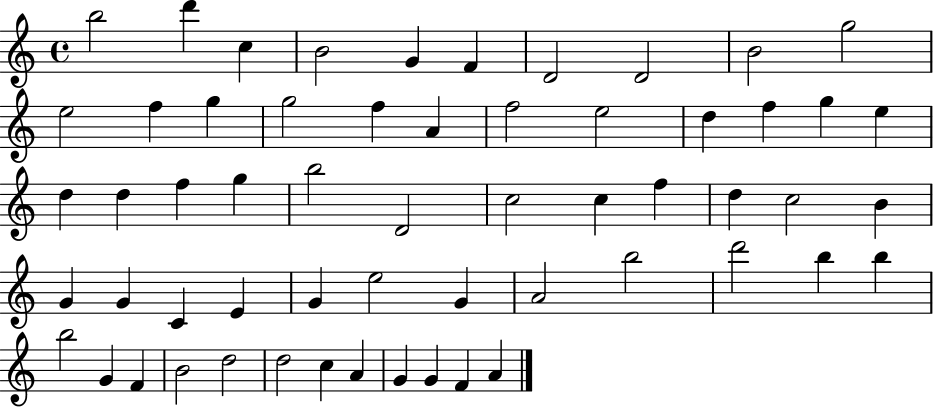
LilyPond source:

{
  \clef treble
  \time 4/4
  \defaultTimeSignature
  \key c \major
  b''2 d'''4 c''4 | b'2 g'4 f'4 | d'2 d'2 | b'2 g''2 | \break e''2 f''4 g''4 | g''2 f''4 a'4 | f''2 e''2 | d''4 f''4 g''4 e''4 | \break d''4 d''4 f''4 g''4 | b''2 d'2 | c''2 c''4 f''4 | d''4 c''2 b'4 | \break g'4 g'4 c'4 e'4 | g'4 e''2 g'4 | a'2 b''2 | d'''2 b''4 b''4 | \break b''2 g'4 f'4 | b'2 d''2 | d''2 c''4 a'4 | g'4 g'4 f'4 a'4 | \break \bar "|."
}